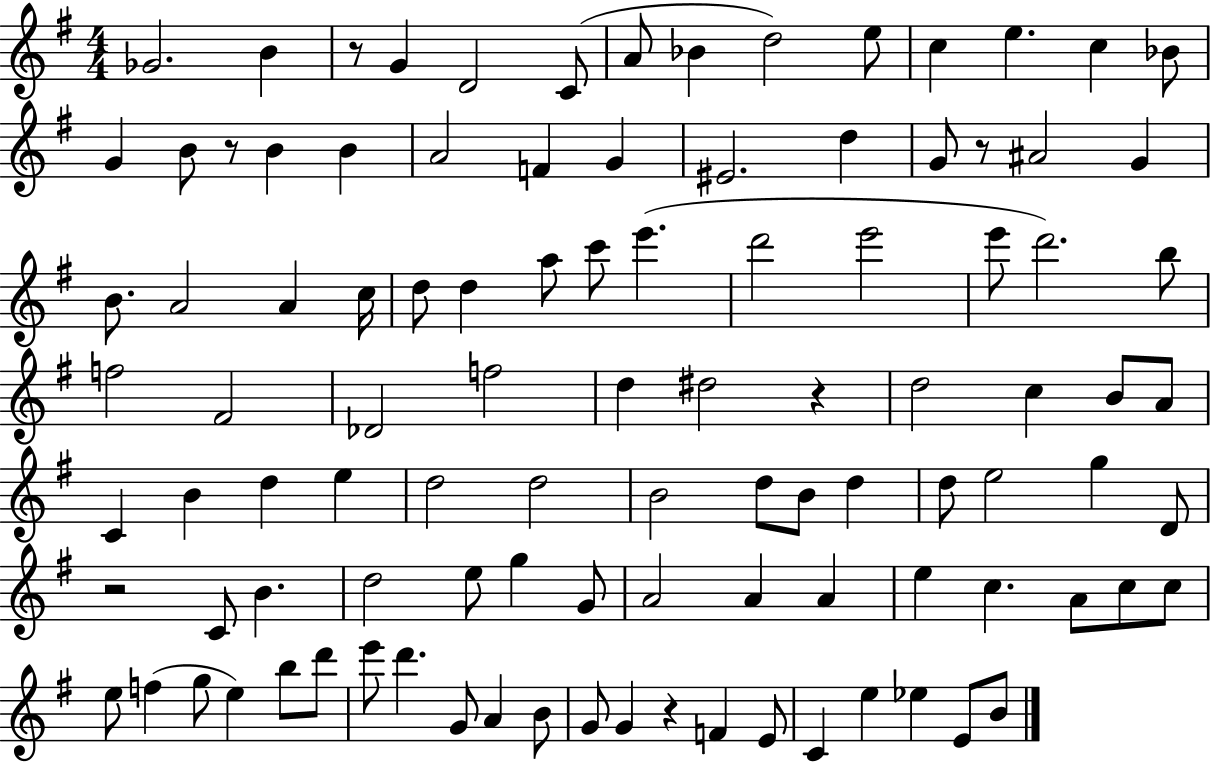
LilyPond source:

{
  \clef treble
  \numericTimeSignature
  \time 4/4
  \key g \major
  ges'2. b'4 | r8 g'4 d'2 c'8( | a'8 bes'4 d''2) e''8 | c''4 e''4. c''4 bes'8 | \break g'4 b'8 r8 b'4 b'4 | a'2 f'4 g'4 | eis'2. d''4 | g'8 r8 ais'2 g'4 | \break b'8. a'2 a'4 c''16 | d''8 d''4 a''8 c'''8 e'''4.( | d'''2 e'''2 | e'''8 d'''2.) b''8 | \break f''2 fis'2 | des'2 f''2 | d''4 dis''2 r4 | d''2 c''4 b'8 a'8 | \break c'4 b'4 d''4 e''4 | d''2 d''2 | b'2 d''8 b'8 d''4 | d''8 e''2 g''4 d'8 | \break r2 c'8 b'4. | d''2 e''8 g''4 g'8 | a'2 a'4 a'4 | e''4 c''4. a'8 c''8 c''8 | \break e''8 f''4( g''8 e''4) b''8 d'''8 | e'''8 d'''4. g'8 a'4 b'8 | g'8 g'4 r4 f'4 e'8 | c'4 e''4 ees''4 e'8 b'8 | \break \bar "|."
}